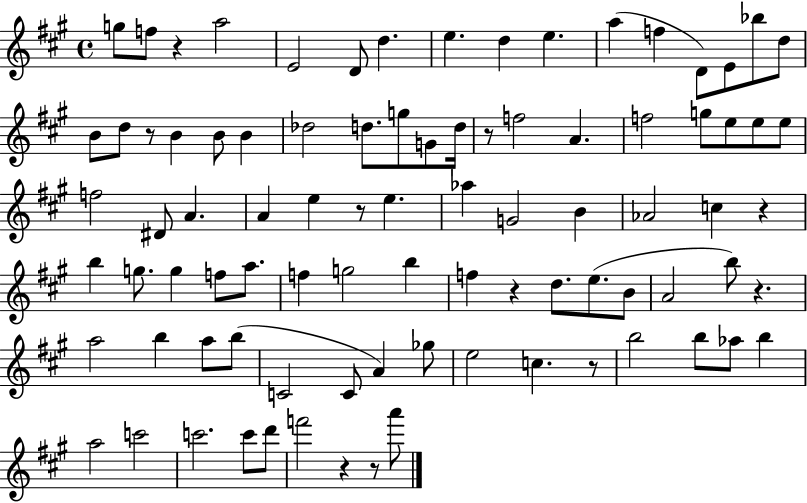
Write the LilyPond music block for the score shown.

{
  \clef treble
  \time 4/4
  \defaultTimeSignature
  \key a \major
  g''8 f''8 r4 a''2 | e'2 d'8 d''4. | e''4. d''4 e''4. | a''4( f''4 d'8) e'8 bes''8 d''8 | \break b'8 d''8 r8 b'4 b'8 b'4 | des''2 d''8. g''8 g'8 d''16 | r8 f''2 a'4. | f''2 g''8 e''8 e''8 e''8 | \break f''2 dis'8 a'4. | a'4 e''4 r8 e''4. | aes''4 g'2 b'4 | aes'2 c''4 r4 | \break b''4 g''8. g''4 f''8 a''8. | f''4 g''2 b''4 | f''4 r4 d''8. e''8.( b'8 | a'2 b''8) r4. | \break a''2 b''4 a''8 b''8( | c'2 c'8 a'4) ges''8 | e''2 c''4. r8 | b''2 b''8 aes''8 b''4 | \break a''2 c'''2 | c'''2. c'''8 d'''8 | f'''2 r4 r8 a'''8 | \bar "|."
}